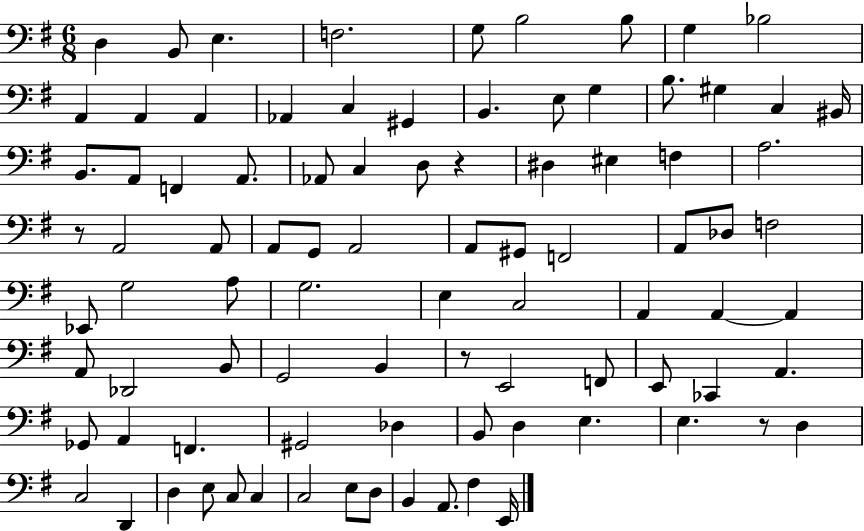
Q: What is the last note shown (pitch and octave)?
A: E2